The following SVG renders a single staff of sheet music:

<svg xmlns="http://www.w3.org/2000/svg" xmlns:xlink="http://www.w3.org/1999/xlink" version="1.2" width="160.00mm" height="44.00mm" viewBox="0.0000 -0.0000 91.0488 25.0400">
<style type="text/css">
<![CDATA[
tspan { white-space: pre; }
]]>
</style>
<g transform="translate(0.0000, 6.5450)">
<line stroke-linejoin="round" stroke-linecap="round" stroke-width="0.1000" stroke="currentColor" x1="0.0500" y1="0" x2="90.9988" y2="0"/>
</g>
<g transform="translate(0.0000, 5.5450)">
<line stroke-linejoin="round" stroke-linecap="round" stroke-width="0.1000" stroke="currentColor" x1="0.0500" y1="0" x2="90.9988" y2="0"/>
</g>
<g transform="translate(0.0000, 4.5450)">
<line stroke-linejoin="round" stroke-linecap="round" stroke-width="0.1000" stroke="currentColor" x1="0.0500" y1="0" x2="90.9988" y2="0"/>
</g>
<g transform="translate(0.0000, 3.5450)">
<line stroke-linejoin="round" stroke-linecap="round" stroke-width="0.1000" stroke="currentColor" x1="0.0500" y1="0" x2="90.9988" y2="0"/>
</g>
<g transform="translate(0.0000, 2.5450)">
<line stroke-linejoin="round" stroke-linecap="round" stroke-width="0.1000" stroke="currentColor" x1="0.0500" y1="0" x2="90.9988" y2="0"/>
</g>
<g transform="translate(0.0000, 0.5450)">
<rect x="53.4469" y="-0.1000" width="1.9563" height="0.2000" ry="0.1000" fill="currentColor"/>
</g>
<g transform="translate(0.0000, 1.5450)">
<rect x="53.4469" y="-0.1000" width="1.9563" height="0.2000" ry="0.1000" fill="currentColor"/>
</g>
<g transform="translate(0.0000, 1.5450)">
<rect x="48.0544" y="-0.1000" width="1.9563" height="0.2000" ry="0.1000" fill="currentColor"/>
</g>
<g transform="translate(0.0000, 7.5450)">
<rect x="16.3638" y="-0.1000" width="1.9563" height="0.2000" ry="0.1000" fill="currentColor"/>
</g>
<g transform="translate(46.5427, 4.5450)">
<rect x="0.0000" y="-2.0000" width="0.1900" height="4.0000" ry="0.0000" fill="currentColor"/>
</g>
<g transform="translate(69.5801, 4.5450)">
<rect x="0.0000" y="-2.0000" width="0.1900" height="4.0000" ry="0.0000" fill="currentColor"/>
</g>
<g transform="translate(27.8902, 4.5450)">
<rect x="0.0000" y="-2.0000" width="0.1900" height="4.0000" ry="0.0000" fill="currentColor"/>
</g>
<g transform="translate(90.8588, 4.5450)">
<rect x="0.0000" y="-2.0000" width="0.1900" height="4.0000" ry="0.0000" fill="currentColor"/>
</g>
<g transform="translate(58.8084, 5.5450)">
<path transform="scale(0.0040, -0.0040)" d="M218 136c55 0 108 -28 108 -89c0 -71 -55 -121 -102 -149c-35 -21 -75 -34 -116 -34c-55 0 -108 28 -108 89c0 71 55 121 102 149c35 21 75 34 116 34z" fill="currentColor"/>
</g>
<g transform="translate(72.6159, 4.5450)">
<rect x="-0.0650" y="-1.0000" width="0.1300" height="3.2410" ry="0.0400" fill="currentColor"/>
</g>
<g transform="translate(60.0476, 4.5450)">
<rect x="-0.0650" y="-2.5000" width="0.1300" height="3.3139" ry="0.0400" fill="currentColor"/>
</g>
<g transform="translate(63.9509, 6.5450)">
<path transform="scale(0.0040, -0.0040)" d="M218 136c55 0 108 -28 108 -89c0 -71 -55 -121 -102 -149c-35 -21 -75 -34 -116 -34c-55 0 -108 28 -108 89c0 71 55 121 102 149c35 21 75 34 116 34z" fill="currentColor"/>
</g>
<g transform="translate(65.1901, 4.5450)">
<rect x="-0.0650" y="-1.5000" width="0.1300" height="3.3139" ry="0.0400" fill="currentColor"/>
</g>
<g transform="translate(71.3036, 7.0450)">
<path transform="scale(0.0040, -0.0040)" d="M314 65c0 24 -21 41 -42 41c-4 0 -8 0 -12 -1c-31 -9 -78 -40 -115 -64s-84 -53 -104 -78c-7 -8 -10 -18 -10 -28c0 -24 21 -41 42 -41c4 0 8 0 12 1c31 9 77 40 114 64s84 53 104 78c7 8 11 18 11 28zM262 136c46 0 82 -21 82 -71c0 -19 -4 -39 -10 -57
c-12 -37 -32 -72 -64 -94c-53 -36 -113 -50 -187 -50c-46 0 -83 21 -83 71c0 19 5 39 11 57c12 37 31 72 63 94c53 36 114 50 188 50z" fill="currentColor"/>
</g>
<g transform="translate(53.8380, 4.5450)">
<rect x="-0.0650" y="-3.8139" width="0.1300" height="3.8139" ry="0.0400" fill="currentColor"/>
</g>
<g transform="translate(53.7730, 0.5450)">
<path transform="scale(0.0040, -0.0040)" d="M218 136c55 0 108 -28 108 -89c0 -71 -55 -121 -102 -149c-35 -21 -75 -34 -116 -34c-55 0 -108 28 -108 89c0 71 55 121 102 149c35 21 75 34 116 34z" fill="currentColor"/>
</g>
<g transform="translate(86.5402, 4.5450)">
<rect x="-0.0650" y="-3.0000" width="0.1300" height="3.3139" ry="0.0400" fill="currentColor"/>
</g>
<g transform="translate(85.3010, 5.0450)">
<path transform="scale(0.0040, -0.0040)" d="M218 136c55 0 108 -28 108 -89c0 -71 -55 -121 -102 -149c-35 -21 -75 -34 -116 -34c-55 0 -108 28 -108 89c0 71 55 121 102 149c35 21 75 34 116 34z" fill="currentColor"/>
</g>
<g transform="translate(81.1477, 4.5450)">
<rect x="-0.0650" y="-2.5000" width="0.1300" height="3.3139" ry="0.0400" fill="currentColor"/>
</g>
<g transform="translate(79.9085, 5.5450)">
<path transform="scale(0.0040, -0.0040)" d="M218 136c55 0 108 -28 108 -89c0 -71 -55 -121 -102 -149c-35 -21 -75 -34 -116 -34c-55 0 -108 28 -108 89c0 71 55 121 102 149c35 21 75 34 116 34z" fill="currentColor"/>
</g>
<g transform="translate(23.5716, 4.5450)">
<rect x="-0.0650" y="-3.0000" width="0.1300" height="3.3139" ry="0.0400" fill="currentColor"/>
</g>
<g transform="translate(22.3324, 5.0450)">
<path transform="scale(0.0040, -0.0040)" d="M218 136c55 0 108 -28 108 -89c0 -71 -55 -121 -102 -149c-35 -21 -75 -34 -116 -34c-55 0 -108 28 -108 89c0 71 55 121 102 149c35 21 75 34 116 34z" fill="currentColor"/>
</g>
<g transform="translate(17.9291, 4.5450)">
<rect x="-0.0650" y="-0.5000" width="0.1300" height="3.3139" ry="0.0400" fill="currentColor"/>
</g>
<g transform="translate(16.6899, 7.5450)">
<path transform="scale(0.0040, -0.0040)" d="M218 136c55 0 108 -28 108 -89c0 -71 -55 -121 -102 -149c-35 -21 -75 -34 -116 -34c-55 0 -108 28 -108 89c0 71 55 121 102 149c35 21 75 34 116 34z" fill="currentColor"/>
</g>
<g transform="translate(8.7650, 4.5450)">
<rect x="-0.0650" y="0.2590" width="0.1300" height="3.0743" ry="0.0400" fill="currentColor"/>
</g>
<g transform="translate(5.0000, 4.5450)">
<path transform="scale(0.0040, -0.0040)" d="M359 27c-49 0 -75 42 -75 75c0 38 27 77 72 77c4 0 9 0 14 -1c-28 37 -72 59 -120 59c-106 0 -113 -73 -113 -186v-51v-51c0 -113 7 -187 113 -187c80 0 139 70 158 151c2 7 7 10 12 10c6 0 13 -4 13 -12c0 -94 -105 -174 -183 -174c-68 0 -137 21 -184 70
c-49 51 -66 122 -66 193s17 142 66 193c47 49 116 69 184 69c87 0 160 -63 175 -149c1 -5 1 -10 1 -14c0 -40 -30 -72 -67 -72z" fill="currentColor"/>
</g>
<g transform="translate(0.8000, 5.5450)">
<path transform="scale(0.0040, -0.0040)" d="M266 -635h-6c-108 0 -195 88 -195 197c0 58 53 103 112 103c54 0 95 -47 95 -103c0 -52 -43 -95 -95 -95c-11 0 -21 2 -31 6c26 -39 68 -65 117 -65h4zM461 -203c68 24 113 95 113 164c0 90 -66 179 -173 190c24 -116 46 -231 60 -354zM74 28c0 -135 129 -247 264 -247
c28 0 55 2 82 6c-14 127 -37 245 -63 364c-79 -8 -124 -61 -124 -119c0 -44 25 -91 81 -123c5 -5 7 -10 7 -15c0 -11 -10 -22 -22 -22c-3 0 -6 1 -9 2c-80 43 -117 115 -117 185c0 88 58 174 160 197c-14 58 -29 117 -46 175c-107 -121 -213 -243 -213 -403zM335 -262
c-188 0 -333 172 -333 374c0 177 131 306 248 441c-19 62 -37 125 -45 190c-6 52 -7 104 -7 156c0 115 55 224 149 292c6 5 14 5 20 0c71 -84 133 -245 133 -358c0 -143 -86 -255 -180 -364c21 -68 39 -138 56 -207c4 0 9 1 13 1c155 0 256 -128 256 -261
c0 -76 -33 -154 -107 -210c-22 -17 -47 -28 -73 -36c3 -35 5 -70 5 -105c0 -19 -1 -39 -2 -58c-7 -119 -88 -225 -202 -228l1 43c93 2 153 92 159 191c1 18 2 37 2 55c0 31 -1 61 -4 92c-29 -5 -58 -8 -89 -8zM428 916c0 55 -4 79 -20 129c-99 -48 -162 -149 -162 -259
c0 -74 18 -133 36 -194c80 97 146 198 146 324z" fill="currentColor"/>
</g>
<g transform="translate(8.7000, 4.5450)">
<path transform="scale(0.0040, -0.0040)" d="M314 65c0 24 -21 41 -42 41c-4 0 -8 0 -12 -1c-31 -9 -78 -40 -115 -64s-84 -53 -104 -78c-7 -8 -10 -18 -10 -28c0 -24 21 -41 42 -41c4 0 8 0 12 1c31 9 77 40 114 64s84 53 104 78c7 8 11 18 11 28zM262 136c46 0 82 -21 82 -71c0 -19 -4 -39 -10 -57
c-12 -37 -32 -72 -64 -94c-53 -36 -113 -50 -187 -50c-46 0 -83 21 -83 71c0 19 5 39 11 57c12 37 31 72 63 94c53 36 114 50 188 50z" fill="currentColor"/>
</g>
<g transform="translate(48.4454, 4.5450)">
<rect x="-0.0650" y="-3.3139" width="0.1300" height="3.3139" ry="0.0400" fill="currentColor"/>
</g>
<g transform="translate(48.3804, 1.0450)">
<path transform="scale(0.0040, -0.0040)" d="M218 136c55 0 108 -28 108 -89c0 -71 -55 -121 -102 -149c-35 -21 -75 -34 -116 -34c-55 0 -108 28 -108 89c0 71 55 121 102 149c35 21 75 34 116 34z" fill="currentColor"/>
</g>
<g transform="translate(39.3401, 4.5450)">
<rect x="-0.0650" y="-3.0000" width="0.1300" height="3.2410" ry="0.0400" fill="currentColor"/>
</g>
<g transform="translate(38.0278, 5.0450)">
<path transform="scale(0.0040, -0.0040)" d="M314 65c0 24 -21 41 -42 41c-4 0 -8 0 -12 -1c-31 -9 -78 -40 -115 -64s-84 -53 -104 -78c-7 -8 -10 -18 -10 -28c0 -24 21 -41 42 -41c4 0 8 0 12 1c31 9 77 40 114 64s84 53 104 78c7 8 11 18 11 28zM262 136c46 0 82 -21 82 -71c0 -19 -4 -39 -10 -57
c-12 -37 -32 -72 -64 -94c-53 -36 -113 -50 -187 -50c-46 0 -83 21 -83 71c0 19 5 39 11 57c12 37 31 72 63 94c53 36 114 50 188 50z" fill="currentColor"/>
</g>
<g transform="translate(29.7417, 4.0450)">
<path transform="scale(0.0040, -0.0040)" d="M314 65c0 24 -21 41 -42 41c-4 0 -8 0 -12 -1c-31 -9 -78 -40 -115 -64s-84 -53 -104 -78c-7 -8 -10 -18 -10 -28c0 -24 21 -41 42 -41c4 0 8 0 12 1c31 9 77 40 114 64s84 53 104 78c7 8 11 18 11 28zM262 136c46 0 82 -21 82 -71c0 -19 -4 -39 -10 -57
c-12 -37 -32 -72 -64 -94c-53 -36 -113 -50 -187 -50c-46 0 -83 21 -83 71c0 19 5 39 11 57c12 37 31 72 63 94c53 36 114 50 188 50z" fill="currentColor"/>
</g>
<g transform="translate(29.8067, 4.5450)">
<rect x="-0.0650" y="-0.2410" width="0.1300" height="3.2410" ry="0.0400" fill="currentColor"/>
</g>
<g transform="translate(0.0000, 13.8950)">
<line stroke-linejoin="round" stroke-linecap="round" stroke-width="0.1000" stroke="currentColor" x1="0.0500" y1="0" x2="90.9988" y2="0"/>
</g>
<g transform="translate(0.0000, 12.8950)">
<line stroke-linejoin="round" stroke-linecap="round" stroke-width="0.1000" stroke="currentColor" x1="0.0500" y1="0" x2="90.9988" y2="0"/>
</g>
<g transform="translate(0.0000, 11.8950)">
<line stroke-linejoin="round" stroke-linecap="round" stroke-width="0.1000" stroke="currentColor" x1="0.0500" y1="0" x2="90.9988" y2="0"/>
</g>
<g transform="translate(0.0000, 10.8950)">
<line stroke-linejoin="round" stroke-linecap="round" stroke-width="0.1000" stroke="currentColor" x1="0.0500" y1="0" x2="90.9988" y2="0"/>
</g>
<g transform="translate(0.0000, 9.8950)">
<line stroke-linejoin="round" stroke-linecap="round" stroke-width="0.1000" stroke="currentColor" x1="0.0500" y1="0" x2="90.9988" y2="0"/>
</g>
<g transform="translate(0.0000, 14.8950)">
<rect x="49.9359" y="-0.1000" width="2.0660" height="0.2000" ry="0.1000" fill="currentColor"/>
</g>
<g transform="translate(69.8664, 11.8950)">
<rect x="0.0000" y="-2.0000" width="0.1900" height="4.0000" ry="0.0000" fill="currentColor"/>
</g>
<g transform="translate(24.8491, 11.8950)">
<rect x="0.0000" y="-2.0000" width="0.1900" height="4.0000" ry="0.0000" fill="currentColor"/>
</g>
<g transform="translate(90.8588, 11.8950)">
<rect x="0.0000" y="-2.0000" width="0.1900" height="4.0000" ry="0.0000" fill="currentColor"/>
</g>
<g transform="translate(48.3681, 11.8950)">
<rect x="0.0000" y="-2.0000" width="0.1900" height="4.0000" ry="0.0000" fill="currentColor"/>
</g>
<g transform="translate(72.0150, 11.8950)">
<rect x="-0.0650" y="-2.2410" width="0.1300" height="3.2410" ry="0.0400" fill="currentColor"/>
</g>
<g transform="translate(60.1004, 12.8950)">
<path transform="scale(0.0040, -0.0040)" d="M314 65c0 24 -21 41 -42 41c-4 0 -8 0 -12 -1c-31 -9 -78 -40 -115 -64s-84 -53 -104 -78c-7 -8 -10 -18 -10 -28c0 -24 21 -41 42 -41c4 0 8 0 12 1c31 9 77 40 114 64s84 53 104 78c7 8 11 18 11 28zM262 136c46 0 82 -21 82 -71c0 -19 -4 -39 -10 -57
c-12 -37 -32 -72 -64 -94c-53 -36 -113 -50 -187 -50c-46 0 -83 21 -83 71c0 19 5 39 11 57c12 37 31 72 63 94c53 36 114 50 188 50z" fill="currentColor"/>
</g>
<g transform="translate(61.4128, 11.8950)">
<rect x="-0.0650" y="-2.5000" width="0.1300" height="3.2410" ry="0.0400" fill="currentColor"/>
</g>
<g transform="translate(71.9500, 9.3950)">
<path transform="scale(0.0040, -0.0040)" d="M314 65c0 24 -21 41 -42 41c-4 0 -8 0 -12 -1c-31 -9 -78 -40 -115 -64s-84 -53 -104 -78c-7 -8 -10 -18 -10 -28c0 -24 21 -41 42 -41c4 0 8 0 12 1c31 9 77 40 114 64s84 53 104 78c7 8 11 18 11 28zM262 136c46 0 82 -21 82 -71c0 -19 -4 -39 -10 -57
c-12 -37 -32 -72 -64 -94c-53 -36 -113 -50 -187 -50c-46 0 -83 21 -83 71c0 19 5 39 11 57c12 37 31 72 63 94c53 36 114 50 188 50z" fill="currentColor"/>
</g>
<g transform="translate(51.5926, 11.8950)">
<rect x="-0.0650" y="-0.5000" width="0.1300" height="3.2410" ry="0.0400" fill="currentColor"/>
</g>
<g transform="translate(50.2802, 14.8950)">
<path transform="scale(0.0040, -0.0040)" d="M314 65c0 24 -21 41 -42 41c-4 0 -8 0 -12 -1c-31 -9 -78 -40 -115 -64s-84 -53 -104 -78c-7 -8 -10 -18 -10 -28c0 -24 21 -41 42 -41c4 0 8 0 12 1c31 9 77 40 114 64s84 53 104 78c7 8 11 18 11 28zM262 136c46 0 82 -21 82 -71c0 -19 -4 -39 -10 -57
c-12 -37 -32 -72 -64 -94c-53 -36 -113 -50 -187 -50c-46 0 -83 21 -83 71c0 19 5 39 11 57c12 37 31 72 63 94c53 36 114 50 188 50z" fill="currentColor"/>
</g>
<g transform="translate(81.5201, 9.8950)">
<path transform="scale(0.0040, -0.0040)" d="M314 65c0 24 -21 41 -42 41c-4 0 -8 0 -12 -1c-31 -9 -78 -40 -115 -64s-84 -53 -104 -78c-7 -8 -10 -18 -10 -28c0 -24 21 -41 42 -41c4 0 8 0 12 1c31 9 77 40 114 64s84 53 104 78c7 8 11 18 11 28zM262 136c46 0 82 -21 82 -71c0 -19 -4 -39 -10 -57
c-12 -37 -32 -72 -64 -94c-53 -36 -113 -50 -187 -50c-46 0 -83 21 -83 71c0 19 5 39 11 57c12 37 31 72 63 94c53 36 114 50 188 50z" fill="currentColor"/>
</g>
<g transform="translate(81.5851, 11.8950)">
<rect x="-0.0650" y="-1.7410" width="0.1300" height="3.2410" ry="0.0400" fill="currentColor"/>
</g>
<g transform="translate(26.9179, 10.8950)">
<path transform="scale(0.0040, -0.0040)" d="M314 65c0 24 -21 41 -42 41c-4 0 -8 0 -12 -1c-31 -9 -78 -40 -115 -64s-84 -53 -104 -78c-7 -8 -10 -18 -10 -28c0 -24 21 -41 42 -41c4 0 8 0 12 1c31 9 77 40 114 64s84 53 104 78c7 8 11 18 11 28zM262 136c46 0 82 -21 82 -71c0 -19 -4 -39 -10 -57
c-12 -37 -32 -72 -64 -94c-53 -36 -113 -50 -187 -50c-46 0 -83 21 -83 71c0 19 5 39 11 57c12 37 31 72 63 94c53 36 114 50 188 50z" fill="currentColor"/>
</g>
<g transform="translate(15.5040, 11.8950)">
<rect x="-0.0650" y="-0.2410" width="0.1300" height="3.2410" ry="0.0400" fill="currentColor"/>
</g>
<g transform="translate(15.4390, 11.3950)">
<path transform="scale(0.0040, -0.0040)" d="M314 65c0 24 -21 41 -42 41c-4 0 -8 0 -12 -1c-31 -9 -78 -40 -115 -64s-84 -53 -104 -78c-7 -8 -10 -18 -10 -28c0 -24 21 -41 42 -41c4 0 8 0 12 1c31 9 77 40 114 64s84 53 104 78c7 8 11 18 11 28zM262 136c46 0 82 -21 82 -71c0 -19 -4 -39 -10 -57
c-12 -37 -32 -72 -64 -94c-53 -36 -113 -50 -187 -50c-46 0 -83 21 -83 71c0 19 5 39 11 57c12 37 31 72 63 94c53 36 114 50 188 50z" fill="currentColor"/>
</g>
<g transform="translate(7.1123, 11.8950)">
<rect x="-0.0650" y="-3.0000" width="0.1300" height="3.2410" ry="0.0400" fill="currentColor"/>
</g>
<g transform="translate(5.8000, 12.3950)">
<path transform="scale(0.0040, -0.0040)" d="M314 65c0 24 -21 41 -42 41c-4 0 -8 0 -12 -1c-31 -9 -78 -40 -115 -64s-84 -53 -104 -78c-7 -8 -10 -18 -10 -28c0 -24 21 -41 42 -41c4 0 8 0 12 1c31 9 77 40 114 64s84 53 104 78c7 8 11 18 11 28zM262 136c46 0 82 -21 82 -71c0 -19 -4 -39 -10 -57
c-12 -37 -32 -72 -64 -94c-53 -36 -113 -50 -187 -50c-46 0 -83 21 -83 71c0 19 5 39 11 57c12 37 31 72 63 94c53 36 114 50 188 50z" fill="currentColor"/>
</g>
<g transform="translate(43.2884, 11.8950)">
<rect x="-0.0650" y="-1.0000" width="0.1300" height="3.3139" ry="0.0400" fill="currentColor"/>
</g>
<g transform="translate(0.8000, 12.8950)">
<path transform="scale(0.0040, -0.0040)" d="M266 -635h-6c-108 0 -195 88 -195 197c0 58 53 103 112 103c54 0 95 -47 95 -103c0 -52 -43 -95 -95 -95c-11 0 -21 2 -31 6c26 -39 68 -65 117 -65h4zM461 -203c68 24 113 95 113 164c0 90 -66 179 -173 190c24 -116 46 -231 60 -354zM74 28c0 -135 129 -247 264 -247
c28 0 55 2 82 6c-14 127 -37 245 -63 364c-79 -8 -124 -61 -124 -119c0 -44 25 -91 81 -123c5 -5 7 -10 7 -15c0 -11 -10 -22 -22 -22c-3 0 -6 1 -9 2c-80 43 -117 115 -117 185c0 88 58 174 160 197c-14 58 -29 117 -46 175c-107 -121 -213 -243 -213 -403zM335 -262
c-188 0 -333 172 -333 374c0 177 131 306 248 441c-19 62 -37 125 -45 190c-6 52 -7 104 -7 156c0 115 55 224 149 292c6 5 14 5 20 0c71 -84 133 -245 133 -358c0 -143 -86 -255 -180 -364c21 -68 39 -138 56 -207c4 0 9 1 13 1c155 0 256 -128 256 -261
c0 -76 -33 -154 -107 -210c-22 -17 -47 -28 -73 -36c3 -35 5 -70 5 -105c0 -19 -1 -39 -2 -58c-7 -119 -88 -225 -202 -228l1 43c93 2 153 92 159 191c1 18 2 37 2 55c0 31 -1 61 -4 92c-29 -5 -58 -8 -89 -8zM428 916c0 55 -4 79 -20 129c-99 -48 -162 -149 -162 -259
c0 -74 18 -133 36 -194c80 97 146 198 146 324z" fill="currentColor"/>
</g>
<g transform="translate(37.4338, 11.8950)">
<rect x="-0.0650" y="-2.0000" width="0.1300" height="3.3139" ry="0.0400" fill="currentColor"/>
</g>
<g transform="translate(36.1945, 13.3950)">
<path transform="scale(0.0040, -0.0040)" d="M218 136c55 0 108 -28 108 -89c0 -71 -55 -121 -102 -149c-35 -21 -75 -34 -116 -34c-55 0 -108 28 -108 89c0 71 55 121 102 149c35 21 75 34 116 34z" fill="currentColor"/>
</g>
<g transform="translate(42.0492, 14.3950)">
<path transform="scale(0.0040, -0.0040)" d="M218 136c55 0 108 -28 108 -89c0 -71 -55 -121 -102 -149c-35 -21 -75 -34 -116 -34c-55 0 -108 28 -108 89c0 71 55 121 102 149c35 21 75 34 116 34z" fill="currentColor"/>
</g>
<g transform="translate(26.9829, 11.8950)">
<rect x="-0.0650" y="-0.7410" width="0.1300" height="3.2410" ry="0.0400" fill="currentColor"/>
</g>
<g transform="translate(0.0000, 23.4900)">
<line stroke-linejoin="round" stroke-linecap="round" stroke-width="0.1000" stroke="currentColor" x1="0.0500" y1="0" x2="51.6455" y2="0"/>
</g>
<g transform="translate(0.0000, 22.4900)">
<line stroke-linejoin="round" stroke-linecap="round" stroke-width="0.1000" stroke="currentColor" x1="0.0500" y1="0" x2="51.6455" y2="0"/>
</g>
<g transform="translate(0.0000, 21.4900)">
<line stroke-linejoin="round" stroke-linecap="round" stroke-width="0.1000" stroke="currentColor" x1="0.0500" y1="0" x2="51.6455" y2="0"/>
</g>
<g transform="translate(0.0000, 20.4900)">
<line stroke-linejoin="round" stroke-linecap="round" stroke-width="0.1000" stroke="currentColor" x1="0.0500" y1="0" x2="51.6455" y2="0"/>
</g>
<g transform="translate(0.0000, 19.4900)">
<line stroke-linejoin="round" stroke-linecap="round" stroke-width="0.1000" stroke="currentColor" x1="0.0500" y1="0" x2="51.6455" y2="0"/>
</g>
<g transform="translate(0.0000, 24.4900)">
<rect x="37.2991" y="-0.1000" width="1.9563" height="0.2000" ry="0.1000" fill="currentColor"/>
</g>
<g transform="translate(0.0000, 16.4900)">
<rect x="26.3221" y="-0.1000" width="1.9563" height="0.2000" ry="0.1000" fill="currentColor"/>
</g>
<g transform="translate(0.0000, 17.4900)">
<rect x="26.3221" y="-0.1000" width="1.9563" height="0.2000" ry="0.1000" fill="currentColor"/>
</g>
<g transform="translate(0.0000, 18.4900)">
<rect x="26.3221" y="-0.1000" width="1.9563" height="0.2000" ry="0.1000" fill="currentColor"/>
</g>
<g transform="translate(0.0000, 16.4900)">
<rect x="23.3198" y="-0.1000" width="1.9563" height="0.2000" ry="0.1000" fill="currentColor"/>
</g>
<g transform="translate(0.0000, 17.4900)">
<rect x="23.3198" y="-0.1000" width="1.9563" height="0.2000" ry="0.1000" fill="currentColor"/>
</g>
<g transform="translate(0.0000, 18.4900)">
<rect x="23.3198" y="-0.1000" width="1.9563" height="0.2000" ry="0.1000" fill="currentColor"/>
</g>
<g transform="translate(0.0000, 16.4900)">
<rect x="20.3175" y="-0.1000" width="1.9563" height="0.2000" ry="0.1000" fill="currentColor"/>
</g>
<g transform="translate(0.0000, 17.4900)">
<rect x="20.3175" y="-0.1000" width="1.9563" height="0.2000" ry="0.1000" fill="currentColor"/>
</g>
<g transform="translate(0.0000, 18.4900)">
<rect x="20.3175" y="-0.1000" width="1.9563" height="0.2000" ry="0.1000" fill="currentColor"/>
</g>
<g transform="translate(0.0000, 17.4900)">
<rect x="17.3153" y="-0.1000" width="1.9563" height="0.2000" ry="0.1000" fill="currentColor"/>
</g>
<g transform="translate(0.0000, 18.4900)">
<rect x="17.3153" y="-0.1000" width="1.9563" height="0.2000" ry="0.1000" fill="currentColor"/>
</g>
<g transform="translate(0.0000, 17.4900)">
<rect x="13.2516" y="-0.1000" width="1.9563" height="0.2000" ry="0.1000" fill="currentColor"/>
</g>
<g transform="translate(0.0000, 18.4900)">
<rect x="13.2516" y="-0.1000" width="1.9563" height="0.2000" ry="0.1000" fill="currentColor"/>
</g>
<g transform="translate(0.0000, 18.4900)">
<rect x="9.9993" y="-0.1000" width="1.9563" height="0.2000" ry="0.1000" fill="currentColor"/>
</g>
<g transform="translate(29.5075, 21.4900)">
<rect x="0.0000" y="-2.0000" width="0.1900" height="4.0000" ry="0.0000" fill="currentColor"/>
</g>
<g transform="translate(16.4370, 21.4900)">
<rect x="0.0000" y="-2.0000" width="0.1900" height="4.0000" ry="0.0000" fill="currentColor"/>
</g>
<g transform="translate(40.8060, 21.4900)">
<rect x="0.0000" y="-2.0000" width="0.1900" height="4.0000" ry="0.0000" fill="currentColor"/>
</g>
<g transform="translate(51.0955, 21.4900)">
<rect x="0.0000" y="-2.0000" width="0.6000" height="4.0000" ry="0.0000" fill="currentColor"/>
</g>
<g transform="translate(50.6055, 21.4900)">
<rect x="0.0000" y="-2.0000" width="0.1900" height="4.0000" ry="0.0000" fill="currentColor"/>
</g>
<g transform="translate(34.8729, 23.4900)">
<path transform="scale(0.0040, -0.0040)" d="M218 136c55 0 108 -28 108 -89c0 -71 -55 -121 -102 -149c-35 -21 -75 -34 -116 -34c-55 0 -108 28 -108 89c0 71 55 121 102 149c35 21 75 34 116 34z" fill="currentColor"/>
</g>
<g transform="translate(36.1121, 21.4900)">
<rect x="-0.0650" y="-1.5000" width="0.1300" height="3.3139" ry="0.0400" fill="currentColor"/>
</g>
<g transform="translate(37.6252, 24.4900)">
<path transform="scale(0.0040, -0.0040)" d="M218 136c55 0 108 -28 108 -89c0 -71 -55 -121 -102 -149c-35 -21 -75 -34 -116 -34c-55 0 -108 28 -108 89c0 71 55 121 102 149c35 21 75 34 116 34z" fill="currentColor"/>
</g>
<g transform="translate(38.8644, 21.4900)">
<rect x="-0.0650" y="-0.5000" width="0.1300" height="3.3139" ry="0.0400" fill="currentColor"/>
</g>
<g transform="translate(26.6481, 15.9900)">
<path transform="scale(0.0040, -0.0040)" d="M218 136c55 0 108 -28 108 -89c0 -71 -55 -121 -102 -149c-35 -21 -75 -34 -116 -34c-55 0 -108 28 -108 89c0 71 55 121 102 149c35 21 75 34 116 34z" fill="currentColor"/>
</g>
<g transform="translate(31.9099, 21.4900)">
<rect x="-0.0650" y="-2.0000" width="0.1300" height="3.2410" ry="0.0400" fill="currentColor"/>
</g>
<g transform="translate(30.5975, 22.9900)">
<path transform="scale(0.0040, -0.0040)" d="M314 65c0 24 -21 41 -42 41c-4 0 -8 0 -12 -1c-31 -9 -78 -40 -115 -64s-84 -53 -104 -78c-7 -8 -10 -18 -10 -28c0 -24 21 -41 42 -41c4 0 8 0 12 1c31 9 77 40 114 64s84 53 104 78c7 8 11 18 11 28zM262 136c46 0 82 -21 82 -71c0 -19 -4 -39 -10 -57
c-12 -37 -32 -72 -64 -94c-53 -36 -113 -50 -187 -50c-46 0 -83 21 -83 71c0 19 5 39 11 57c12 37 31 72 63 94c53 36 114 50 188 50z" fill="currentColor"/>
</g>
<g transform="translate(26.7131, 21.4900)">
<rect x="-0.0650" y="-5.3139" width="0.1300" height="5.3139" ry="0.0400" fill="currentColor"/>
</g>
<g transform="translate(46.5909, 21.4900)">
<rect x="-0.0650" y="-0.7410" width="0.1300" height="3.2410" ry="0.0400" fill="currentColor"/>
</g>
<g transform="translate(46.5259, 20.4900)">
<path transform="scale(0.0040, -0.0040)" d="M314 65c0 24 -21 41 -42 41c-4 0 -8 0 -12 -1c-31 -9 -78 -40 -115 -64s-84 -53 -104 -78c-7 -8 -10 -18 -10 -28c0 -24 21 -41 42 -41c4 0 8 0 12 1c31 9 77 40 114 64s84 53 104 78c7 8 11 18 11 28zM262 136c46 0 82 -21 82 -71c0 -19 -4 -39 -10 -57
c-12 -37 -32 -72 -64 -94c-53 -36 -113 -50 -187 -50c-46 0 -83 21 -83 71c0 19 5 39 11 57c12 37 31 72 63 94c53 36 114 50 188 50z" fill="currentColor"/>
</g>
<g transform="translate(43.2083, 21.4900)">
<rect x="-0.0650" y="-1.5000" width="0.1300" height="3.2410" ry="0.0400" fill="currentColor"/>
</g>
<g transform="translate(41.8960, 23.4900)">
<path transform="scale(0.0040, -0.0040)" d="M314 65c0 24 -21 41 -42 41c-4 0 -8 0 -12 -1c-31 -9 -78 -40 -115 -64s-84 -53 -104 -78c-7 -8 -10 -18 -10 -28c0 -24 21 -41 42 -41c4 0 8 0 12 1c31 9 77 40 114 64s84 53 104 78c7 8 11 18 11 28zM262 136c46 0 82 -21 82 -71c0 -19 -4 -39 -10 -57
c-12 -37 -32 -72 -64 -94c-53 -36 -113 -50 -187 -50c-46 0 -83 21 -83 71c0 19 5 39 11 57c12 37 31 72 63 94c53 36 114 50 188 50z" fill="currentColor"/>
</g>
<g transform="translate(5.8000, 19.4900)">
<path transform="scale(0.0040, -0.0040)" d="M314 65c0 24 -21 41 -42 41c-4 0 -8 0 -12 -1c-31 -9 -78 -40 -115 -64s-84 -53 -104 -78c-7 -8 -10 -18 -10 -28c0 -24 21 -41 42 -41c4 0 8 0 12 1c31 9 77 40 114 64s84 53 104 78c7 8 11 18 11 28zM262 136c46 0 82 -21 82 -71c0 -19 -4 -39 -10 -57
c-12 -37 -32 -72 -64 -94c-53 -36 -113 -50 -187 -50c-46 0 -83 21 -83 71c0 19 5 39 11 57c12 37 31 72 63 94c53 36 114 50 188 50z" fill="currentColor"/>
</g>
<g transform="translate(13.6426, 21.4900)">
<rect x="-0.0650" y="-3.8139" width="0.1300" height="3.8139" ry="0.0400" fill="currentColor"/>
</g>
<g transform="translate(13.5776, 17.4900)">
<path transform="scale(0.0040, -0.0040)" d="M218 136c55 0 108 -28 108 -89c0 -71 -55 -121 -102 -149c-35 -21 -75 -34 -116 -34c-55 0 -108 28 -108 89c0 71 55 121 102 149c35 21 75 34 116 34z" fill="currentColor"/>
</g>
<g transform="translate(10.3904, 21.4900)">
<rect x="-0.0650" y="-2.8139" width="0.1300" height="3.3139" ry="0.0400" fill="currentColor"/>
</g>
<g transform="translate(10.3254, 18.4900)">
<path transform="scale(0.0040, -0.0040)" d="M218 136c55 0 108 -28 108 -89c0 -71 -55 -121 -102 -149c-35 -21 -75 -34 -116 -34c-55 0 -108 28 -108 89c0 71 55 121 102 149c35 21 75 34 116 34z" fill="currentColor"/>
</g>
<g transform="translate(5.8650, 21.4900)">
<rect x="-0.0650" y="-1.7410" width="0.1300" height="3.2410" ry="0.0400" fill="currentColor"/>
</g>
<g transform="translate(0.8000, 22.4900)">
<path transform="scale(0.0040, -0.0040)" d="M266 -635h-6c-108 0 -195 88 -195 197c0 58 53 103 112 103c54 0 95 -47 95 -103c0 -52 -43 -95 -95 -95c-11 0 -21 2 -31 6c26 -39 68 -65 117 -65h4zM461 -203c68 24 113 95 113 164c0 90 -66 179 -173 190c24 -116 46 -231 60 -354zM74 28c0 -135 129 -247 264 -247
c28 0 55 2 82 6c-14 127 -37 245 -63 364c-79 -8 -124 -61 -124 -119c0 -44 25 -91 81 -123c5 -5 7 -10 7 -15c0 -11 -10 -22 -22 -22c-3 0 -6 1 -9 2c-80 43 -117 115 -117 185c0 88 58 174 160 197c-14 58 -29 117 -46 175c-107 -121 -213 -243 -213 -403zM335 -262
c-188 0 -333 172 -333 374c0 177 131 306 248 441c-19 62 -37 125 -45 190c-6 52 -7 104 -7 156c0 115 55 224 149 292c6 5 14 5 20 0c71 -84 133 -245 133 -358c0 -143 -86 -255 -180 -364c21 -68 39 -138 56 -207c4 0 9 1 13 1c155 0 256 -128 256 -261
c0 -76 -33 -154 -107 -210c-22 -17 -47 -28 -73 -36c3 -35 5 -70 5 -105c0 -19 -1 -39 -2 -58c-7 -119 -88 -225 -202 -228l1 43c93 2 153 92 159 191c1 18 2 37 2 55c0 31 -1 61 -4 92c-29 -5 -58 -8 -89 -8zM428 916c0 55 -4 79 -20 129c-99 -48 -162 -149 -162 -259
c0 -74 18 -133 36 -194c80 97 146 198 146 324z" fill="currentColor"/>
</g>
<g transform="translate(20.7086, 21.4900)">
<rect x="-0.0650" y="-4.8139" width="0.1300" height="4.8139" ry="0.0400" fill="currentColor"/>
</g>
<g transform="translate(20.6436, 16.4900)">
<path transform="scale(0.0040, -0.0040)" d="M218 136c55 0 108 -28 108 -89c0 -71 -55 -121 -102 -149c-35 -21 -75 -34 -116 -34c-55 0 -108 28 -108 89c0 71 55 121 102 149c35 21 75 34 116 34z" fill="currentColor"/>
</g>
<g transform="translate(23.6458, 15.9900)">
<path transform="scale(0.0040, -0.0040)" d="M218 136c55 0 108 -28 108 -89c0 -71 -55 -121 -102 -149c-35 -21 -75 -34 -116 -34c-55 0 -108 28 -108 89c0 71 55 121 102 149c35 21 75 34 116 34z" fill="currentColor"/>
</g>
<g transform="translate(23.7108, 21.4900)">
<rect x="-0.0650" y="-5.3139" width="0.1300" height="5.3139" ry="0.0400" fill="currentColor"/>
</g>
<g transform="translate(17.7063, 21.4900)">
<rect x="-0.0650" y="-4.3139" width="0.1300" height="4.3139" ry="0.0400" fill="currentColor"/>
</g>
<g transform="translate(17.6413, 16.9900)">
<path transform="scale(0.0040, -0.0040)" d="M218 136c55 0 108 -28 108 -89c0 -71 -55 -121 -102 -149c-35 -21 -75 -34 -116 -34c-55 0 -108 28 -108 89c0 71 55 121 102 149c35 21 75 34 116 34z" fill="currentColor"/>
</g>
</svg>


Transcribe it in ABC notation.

X:1
T:
M:C
L:1/8
K:C
B4 C2 A2 | c4 A4 | b2 c'2 G2 E2 | D4 G2 A2 |
A4 c4 | d4 F2 D2 | C4 G4 | g4 f4 |
f4 a2 c'2 | d'2 e'2 f'2 f'2 | F4 E2 C2 | E4 d4 |]